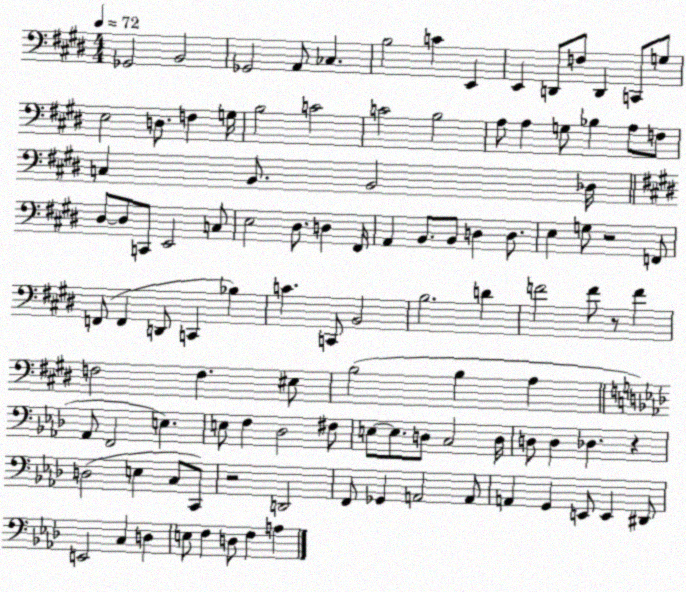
X:1
T:
M:4/4
L:1/8
Q:1/4=72
K:E clef=bass
_G,,4 B,,4 | _G,,4 A,, _C,3 | B,4 =C2 E,,2 | E,,2 =D,, =F, =D,,2 =C,, =G, |
E,4 =D,3/2 =F,2 =G,/2 | B,4 =C4 | =C4 B,4 | A, A,2 =G, _B,2 A, =F, |
=C,2 B,,3/2 B,,4 _D,/2 ||
K:E clef=bass
D,- D, =C,, E,,4 =C, | E,4 D,3/2 =D,2 F,,/2 | A,,2 B,,3/2 B,, =D,2 =D,3/2 | E,2 =G, z4 =F,, |
(=F,, =F,,2 =D,, =C,,2 _B,2) | =C3 =C,, B,,4 | B,6 =D2 | =F4 =F z =F2 |
=F,4 =F,3 ^E, | (B,4 B,2 A,2 ||
K:Fm clef=bass
A,, F,,4 =E,3) | =E, F,2 D,4 ^F, | =E,- =E,3/2 =D, C,4 =D,/2 | =D, =D,2 _D,3 z2 |
(=D,4 =E,2 C, C,,) | z4 =D,,4 | F,, _G,,2 =A,,4 =A,, | =A,,2 G,,2 =E,, =E,,2 ^D,, |
=E,,4 C,2 =D,2 | =E, F,2 =D, F,2 =A,2 |]